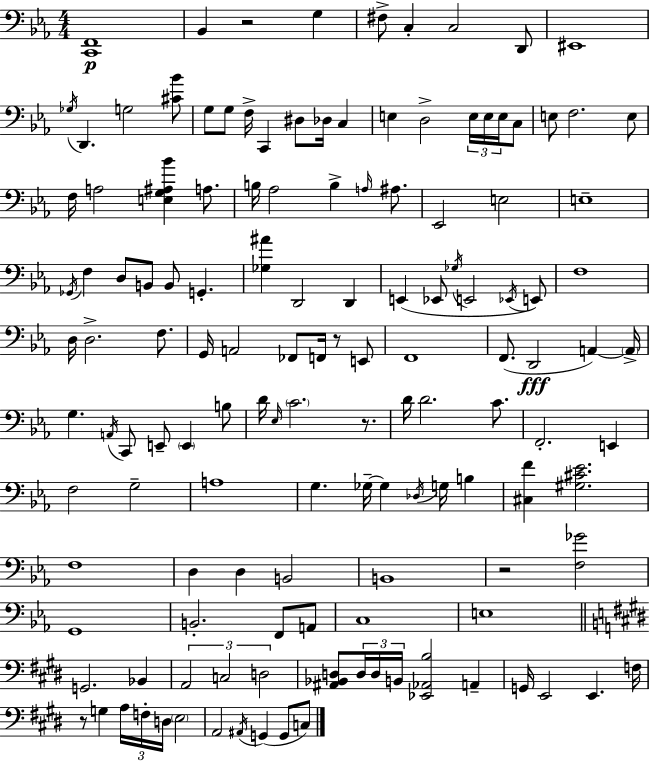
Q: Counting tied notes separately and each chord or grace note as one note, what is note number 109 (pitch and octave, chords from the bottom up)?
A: A2